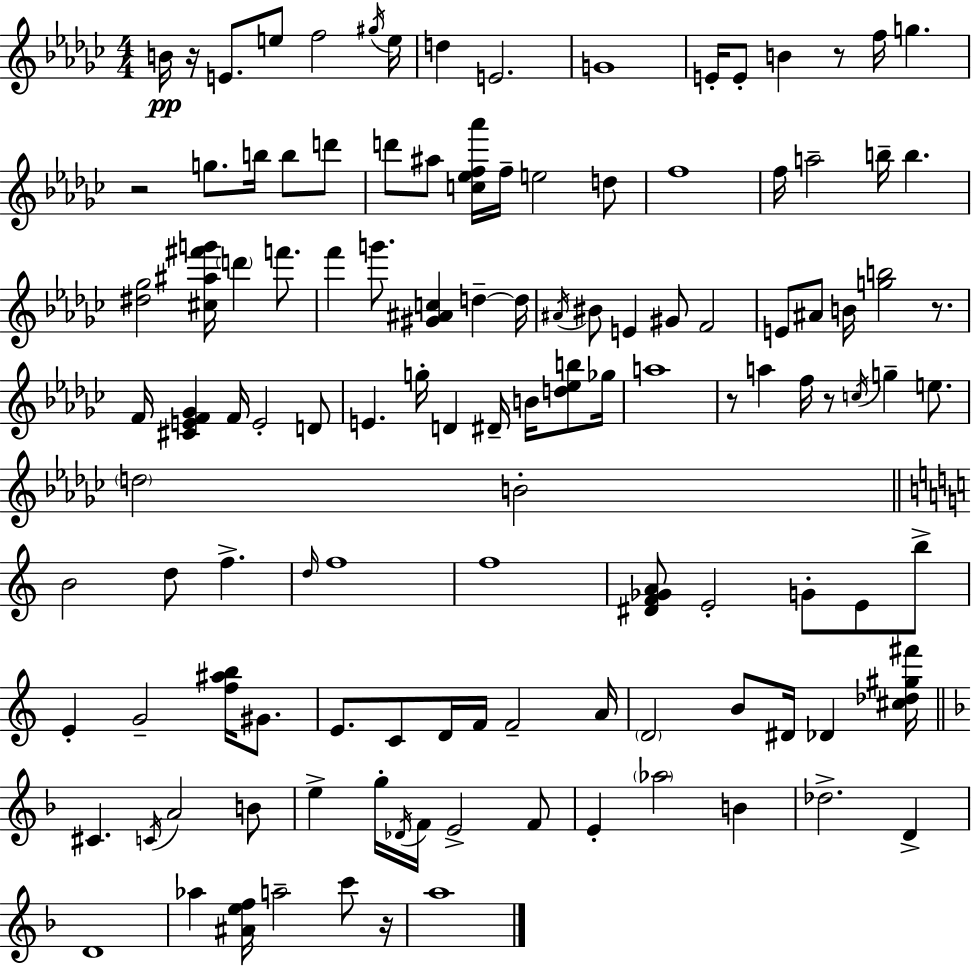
{
  \clef treble
  \numericTimeSignature
  \time 4/4
  \key ees \minor
  b'16\pp r16 e'8. e''8 f''2 \acciaccatura { gis''16 } e''16 | d''4 e'2. | g'1 | e'16-. e'8-. b'4 r8 f''16 g''4. | \break r2 g''8. b''16 b''8 d'''8 | d'''8 ais''8 <c'' ees'' f'' aes'''>16 f''16-- e''2 d''8 | f''1 | f''16 a''2-- b''16-- b''4. | \break <dis'' ges''>2 <cis'' ais'' fis''' g'''>16 \parenthesize d'''4 f'''8. | f'''4 g'''8. <gis' ais' c''>4 d''4--~ d''16 | \acciaccatura { ais'16 } bis'8 e'4 gis'8 f'2 | e'8 ais'8 b'16 <g'' b''>2 r8. | \break f'16 <cis' e' f' ges'>4 f'16 e'2-. d'8 | e'4. g''16-. d'4 dis'16-- b'16 <d'' ees'' b''>8 ges''16 | a''1 | r8 a''4 f''16 r8 \acciaccatura { c''16 } g''4-- e''8. | \break \parenthesize d''2 b'2-. | \bar "||" \break \key a \minor b'2 d''8 f''4.-> | \grace { d''16 } f''1 | f''1 | <dis' f' ges' a'>8 e'2-. g'8-. e'8 b''8-> | \break e'4-. g'2-- <f'' ais'' b''>16 gis'8. | e'8. c'8 d'16 f'16 f'2-- a'16 | \parenthesize d'2 b'8 dis'16 des'4 <cis'' des'' gis'' fis'''>16 | \bar "||" \break \key f \major cis'4. \acciaccatura { c'16 } a'2 b'8 | e''4-> g''16-. \acciaccatura { des'16 } f'16 e'2-> f'8 | e'4-. \parenthesize aes''2 b'4 | des''2.-> d'4-> | \break d'1 | aes''4 <ais' e'' f''>16 a''2-- c'''8 r16 | a''1 | \bar "|."
}